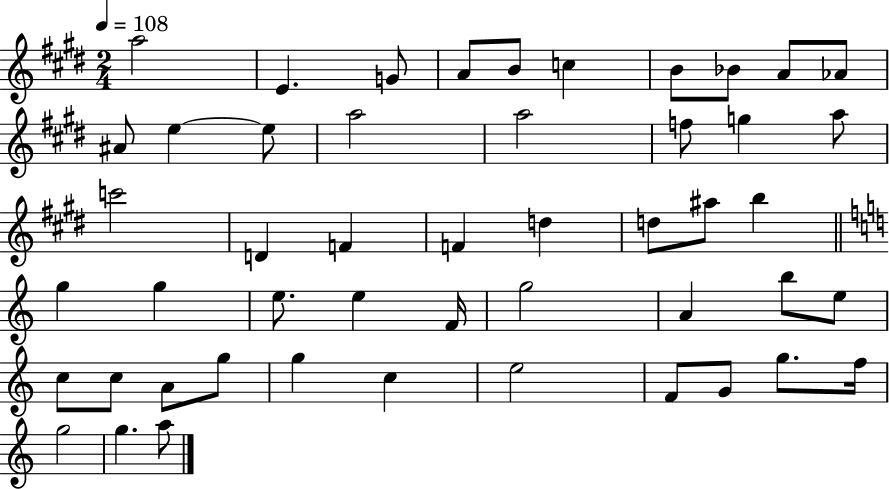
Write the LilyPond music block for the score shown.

{
  \clef treble
  \numericTimeSignature
  \time 2/4
  \key e \major
  \tempo 4 = 108
  a''2 | e'4. g'8 | a'8 b'8 c''4 | b'8 bes'8 a'8 aes'8 | \break ais'8 e''4~ e''8 | a''2 | a''2 | f''8 g''4 a''8 | \break c'''2 | d'4 f'4 | f'4 d''4 | d''8 ais''8 b''4 | \break \bar "||" \break \key a \minor g''4 g''4 | e''8. e''4 f'16 | g''2 | a'4 b''8 e''8 | \break c''8 c''8 a'8 g''8 | g''4 c''4 | e''2 | f'8 g'8 g''8. f''16 | \break g''2 | g''4. a''8 | \bar "|."
}